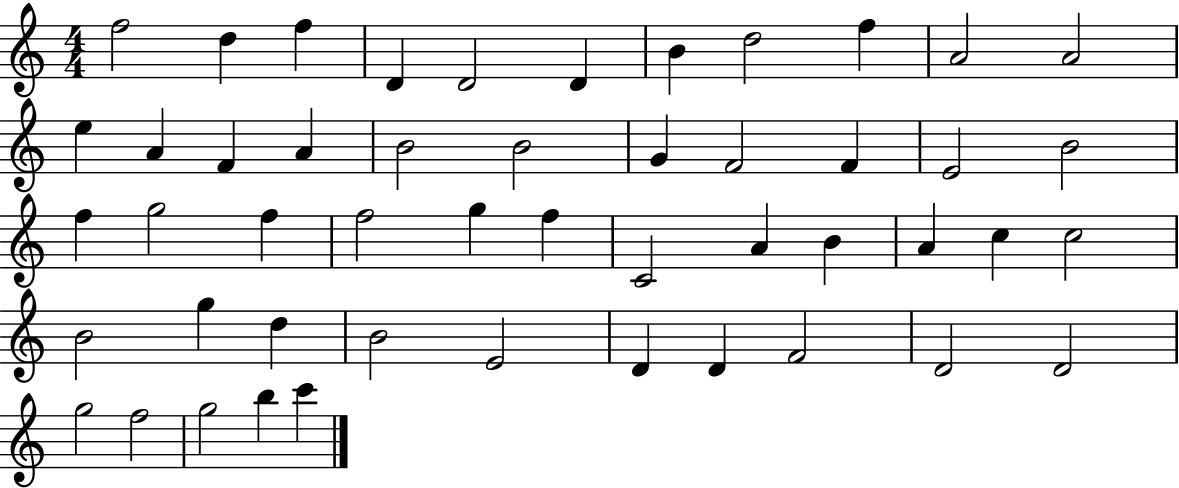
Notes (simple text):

F5/h D5/q F5/q D4/q D4/h D4/q B4/q D5/h F5/q A4/h A4/h E5/q A4/q F4/q A4/q B4/h B4/h G4/q F4/h F4/q E4/h B4/h F5/q G5/h F5/q F5/h G5/q F5/q C4/h A4/q B4/q A4/q C5/q C5/h B4/h G5/q D5/q B4/h E4/h D4/q D4/q F4/h D4/h D4/h G5/h F5/h G5/h B5/q C6/q